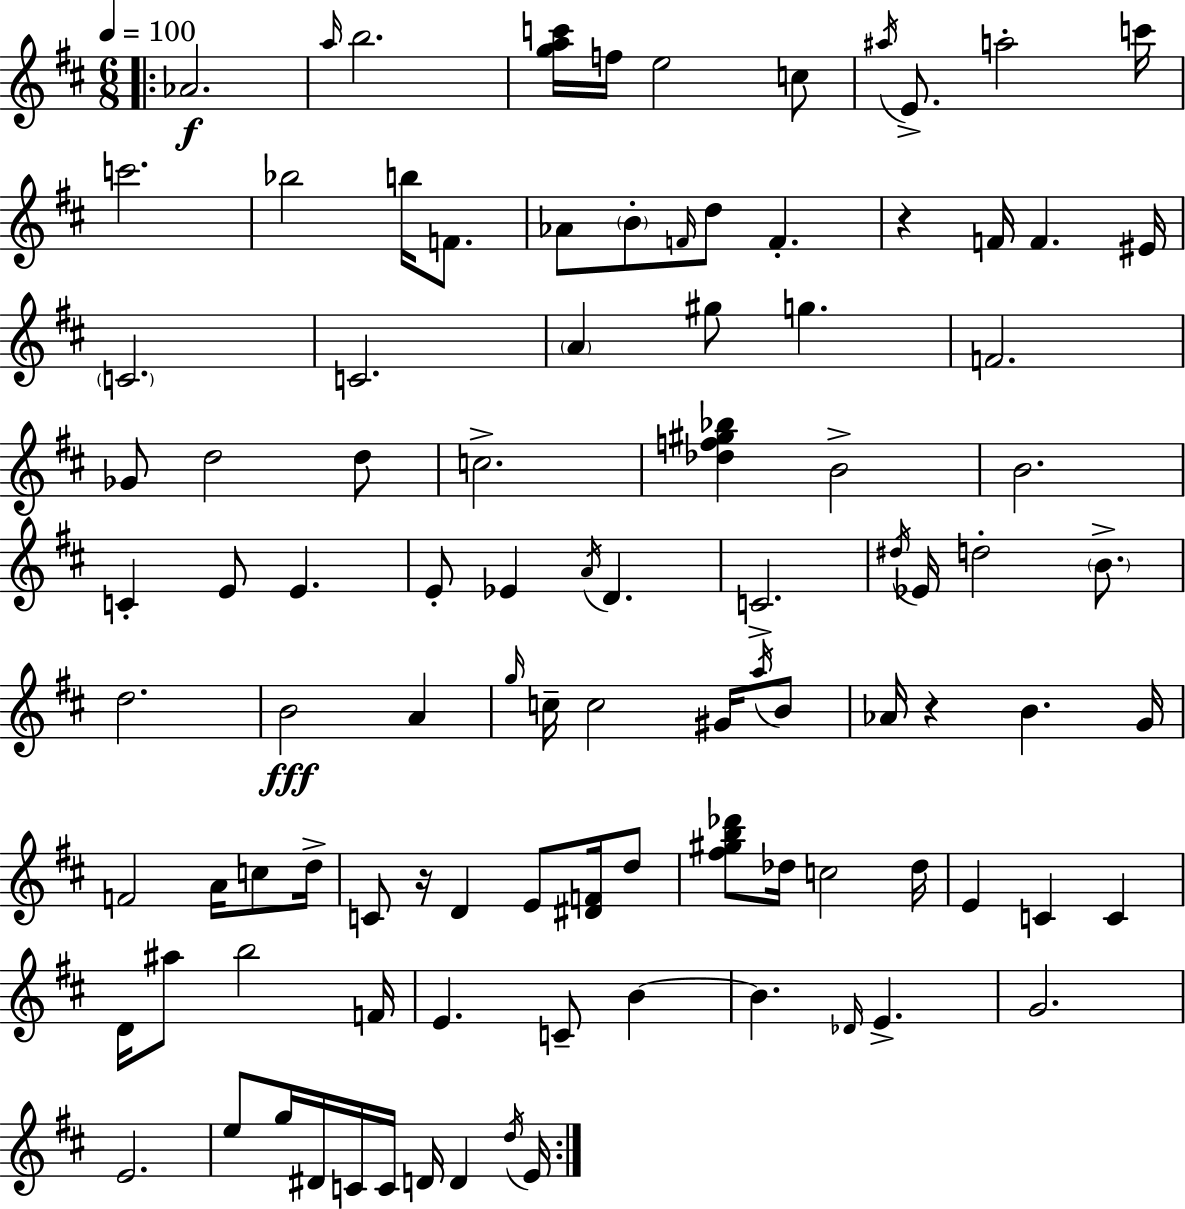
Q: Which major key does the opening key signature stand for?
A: D major